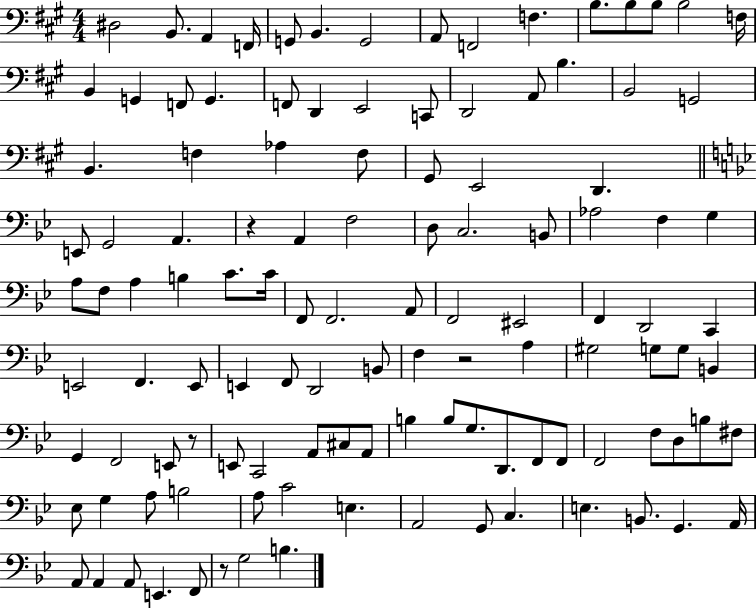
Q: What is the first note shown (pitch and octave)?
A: D#3